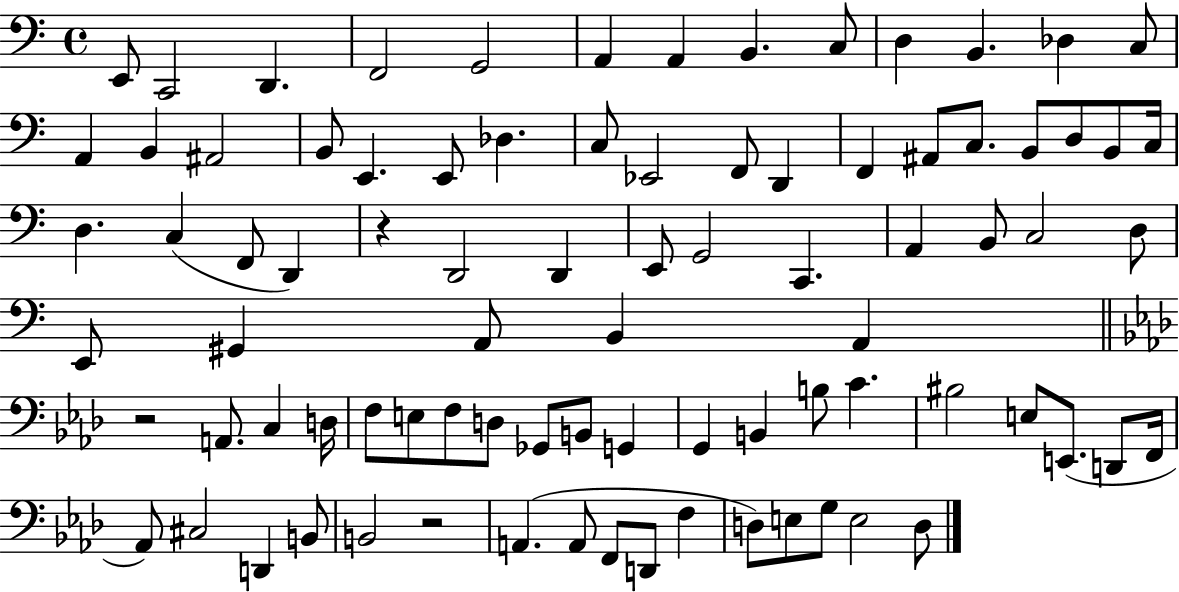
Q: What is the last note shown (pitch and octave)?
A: D3